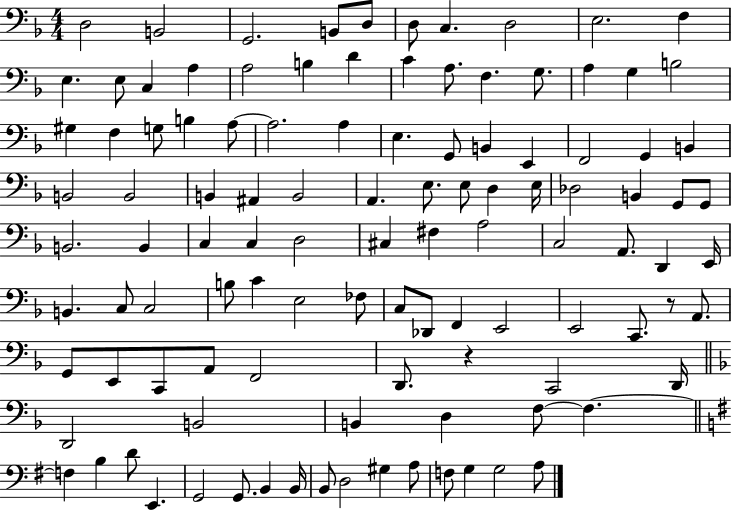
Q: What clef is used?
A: bass